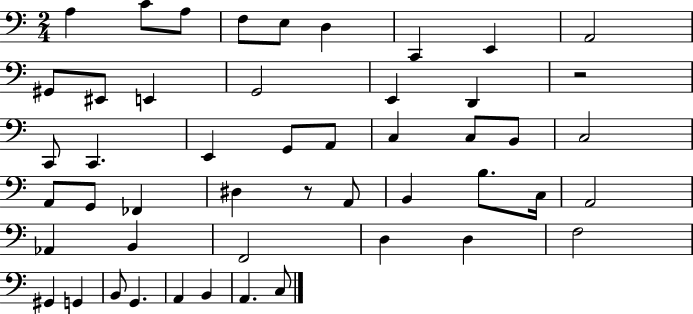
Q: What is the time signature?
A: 2/4